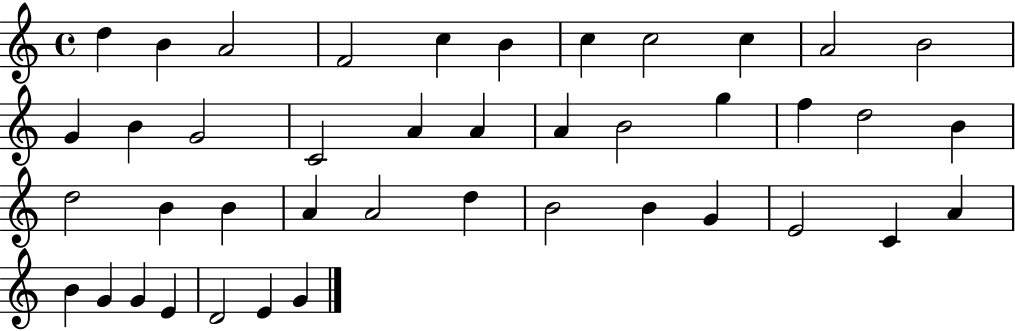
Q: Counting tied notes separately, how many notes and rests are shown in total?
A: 42